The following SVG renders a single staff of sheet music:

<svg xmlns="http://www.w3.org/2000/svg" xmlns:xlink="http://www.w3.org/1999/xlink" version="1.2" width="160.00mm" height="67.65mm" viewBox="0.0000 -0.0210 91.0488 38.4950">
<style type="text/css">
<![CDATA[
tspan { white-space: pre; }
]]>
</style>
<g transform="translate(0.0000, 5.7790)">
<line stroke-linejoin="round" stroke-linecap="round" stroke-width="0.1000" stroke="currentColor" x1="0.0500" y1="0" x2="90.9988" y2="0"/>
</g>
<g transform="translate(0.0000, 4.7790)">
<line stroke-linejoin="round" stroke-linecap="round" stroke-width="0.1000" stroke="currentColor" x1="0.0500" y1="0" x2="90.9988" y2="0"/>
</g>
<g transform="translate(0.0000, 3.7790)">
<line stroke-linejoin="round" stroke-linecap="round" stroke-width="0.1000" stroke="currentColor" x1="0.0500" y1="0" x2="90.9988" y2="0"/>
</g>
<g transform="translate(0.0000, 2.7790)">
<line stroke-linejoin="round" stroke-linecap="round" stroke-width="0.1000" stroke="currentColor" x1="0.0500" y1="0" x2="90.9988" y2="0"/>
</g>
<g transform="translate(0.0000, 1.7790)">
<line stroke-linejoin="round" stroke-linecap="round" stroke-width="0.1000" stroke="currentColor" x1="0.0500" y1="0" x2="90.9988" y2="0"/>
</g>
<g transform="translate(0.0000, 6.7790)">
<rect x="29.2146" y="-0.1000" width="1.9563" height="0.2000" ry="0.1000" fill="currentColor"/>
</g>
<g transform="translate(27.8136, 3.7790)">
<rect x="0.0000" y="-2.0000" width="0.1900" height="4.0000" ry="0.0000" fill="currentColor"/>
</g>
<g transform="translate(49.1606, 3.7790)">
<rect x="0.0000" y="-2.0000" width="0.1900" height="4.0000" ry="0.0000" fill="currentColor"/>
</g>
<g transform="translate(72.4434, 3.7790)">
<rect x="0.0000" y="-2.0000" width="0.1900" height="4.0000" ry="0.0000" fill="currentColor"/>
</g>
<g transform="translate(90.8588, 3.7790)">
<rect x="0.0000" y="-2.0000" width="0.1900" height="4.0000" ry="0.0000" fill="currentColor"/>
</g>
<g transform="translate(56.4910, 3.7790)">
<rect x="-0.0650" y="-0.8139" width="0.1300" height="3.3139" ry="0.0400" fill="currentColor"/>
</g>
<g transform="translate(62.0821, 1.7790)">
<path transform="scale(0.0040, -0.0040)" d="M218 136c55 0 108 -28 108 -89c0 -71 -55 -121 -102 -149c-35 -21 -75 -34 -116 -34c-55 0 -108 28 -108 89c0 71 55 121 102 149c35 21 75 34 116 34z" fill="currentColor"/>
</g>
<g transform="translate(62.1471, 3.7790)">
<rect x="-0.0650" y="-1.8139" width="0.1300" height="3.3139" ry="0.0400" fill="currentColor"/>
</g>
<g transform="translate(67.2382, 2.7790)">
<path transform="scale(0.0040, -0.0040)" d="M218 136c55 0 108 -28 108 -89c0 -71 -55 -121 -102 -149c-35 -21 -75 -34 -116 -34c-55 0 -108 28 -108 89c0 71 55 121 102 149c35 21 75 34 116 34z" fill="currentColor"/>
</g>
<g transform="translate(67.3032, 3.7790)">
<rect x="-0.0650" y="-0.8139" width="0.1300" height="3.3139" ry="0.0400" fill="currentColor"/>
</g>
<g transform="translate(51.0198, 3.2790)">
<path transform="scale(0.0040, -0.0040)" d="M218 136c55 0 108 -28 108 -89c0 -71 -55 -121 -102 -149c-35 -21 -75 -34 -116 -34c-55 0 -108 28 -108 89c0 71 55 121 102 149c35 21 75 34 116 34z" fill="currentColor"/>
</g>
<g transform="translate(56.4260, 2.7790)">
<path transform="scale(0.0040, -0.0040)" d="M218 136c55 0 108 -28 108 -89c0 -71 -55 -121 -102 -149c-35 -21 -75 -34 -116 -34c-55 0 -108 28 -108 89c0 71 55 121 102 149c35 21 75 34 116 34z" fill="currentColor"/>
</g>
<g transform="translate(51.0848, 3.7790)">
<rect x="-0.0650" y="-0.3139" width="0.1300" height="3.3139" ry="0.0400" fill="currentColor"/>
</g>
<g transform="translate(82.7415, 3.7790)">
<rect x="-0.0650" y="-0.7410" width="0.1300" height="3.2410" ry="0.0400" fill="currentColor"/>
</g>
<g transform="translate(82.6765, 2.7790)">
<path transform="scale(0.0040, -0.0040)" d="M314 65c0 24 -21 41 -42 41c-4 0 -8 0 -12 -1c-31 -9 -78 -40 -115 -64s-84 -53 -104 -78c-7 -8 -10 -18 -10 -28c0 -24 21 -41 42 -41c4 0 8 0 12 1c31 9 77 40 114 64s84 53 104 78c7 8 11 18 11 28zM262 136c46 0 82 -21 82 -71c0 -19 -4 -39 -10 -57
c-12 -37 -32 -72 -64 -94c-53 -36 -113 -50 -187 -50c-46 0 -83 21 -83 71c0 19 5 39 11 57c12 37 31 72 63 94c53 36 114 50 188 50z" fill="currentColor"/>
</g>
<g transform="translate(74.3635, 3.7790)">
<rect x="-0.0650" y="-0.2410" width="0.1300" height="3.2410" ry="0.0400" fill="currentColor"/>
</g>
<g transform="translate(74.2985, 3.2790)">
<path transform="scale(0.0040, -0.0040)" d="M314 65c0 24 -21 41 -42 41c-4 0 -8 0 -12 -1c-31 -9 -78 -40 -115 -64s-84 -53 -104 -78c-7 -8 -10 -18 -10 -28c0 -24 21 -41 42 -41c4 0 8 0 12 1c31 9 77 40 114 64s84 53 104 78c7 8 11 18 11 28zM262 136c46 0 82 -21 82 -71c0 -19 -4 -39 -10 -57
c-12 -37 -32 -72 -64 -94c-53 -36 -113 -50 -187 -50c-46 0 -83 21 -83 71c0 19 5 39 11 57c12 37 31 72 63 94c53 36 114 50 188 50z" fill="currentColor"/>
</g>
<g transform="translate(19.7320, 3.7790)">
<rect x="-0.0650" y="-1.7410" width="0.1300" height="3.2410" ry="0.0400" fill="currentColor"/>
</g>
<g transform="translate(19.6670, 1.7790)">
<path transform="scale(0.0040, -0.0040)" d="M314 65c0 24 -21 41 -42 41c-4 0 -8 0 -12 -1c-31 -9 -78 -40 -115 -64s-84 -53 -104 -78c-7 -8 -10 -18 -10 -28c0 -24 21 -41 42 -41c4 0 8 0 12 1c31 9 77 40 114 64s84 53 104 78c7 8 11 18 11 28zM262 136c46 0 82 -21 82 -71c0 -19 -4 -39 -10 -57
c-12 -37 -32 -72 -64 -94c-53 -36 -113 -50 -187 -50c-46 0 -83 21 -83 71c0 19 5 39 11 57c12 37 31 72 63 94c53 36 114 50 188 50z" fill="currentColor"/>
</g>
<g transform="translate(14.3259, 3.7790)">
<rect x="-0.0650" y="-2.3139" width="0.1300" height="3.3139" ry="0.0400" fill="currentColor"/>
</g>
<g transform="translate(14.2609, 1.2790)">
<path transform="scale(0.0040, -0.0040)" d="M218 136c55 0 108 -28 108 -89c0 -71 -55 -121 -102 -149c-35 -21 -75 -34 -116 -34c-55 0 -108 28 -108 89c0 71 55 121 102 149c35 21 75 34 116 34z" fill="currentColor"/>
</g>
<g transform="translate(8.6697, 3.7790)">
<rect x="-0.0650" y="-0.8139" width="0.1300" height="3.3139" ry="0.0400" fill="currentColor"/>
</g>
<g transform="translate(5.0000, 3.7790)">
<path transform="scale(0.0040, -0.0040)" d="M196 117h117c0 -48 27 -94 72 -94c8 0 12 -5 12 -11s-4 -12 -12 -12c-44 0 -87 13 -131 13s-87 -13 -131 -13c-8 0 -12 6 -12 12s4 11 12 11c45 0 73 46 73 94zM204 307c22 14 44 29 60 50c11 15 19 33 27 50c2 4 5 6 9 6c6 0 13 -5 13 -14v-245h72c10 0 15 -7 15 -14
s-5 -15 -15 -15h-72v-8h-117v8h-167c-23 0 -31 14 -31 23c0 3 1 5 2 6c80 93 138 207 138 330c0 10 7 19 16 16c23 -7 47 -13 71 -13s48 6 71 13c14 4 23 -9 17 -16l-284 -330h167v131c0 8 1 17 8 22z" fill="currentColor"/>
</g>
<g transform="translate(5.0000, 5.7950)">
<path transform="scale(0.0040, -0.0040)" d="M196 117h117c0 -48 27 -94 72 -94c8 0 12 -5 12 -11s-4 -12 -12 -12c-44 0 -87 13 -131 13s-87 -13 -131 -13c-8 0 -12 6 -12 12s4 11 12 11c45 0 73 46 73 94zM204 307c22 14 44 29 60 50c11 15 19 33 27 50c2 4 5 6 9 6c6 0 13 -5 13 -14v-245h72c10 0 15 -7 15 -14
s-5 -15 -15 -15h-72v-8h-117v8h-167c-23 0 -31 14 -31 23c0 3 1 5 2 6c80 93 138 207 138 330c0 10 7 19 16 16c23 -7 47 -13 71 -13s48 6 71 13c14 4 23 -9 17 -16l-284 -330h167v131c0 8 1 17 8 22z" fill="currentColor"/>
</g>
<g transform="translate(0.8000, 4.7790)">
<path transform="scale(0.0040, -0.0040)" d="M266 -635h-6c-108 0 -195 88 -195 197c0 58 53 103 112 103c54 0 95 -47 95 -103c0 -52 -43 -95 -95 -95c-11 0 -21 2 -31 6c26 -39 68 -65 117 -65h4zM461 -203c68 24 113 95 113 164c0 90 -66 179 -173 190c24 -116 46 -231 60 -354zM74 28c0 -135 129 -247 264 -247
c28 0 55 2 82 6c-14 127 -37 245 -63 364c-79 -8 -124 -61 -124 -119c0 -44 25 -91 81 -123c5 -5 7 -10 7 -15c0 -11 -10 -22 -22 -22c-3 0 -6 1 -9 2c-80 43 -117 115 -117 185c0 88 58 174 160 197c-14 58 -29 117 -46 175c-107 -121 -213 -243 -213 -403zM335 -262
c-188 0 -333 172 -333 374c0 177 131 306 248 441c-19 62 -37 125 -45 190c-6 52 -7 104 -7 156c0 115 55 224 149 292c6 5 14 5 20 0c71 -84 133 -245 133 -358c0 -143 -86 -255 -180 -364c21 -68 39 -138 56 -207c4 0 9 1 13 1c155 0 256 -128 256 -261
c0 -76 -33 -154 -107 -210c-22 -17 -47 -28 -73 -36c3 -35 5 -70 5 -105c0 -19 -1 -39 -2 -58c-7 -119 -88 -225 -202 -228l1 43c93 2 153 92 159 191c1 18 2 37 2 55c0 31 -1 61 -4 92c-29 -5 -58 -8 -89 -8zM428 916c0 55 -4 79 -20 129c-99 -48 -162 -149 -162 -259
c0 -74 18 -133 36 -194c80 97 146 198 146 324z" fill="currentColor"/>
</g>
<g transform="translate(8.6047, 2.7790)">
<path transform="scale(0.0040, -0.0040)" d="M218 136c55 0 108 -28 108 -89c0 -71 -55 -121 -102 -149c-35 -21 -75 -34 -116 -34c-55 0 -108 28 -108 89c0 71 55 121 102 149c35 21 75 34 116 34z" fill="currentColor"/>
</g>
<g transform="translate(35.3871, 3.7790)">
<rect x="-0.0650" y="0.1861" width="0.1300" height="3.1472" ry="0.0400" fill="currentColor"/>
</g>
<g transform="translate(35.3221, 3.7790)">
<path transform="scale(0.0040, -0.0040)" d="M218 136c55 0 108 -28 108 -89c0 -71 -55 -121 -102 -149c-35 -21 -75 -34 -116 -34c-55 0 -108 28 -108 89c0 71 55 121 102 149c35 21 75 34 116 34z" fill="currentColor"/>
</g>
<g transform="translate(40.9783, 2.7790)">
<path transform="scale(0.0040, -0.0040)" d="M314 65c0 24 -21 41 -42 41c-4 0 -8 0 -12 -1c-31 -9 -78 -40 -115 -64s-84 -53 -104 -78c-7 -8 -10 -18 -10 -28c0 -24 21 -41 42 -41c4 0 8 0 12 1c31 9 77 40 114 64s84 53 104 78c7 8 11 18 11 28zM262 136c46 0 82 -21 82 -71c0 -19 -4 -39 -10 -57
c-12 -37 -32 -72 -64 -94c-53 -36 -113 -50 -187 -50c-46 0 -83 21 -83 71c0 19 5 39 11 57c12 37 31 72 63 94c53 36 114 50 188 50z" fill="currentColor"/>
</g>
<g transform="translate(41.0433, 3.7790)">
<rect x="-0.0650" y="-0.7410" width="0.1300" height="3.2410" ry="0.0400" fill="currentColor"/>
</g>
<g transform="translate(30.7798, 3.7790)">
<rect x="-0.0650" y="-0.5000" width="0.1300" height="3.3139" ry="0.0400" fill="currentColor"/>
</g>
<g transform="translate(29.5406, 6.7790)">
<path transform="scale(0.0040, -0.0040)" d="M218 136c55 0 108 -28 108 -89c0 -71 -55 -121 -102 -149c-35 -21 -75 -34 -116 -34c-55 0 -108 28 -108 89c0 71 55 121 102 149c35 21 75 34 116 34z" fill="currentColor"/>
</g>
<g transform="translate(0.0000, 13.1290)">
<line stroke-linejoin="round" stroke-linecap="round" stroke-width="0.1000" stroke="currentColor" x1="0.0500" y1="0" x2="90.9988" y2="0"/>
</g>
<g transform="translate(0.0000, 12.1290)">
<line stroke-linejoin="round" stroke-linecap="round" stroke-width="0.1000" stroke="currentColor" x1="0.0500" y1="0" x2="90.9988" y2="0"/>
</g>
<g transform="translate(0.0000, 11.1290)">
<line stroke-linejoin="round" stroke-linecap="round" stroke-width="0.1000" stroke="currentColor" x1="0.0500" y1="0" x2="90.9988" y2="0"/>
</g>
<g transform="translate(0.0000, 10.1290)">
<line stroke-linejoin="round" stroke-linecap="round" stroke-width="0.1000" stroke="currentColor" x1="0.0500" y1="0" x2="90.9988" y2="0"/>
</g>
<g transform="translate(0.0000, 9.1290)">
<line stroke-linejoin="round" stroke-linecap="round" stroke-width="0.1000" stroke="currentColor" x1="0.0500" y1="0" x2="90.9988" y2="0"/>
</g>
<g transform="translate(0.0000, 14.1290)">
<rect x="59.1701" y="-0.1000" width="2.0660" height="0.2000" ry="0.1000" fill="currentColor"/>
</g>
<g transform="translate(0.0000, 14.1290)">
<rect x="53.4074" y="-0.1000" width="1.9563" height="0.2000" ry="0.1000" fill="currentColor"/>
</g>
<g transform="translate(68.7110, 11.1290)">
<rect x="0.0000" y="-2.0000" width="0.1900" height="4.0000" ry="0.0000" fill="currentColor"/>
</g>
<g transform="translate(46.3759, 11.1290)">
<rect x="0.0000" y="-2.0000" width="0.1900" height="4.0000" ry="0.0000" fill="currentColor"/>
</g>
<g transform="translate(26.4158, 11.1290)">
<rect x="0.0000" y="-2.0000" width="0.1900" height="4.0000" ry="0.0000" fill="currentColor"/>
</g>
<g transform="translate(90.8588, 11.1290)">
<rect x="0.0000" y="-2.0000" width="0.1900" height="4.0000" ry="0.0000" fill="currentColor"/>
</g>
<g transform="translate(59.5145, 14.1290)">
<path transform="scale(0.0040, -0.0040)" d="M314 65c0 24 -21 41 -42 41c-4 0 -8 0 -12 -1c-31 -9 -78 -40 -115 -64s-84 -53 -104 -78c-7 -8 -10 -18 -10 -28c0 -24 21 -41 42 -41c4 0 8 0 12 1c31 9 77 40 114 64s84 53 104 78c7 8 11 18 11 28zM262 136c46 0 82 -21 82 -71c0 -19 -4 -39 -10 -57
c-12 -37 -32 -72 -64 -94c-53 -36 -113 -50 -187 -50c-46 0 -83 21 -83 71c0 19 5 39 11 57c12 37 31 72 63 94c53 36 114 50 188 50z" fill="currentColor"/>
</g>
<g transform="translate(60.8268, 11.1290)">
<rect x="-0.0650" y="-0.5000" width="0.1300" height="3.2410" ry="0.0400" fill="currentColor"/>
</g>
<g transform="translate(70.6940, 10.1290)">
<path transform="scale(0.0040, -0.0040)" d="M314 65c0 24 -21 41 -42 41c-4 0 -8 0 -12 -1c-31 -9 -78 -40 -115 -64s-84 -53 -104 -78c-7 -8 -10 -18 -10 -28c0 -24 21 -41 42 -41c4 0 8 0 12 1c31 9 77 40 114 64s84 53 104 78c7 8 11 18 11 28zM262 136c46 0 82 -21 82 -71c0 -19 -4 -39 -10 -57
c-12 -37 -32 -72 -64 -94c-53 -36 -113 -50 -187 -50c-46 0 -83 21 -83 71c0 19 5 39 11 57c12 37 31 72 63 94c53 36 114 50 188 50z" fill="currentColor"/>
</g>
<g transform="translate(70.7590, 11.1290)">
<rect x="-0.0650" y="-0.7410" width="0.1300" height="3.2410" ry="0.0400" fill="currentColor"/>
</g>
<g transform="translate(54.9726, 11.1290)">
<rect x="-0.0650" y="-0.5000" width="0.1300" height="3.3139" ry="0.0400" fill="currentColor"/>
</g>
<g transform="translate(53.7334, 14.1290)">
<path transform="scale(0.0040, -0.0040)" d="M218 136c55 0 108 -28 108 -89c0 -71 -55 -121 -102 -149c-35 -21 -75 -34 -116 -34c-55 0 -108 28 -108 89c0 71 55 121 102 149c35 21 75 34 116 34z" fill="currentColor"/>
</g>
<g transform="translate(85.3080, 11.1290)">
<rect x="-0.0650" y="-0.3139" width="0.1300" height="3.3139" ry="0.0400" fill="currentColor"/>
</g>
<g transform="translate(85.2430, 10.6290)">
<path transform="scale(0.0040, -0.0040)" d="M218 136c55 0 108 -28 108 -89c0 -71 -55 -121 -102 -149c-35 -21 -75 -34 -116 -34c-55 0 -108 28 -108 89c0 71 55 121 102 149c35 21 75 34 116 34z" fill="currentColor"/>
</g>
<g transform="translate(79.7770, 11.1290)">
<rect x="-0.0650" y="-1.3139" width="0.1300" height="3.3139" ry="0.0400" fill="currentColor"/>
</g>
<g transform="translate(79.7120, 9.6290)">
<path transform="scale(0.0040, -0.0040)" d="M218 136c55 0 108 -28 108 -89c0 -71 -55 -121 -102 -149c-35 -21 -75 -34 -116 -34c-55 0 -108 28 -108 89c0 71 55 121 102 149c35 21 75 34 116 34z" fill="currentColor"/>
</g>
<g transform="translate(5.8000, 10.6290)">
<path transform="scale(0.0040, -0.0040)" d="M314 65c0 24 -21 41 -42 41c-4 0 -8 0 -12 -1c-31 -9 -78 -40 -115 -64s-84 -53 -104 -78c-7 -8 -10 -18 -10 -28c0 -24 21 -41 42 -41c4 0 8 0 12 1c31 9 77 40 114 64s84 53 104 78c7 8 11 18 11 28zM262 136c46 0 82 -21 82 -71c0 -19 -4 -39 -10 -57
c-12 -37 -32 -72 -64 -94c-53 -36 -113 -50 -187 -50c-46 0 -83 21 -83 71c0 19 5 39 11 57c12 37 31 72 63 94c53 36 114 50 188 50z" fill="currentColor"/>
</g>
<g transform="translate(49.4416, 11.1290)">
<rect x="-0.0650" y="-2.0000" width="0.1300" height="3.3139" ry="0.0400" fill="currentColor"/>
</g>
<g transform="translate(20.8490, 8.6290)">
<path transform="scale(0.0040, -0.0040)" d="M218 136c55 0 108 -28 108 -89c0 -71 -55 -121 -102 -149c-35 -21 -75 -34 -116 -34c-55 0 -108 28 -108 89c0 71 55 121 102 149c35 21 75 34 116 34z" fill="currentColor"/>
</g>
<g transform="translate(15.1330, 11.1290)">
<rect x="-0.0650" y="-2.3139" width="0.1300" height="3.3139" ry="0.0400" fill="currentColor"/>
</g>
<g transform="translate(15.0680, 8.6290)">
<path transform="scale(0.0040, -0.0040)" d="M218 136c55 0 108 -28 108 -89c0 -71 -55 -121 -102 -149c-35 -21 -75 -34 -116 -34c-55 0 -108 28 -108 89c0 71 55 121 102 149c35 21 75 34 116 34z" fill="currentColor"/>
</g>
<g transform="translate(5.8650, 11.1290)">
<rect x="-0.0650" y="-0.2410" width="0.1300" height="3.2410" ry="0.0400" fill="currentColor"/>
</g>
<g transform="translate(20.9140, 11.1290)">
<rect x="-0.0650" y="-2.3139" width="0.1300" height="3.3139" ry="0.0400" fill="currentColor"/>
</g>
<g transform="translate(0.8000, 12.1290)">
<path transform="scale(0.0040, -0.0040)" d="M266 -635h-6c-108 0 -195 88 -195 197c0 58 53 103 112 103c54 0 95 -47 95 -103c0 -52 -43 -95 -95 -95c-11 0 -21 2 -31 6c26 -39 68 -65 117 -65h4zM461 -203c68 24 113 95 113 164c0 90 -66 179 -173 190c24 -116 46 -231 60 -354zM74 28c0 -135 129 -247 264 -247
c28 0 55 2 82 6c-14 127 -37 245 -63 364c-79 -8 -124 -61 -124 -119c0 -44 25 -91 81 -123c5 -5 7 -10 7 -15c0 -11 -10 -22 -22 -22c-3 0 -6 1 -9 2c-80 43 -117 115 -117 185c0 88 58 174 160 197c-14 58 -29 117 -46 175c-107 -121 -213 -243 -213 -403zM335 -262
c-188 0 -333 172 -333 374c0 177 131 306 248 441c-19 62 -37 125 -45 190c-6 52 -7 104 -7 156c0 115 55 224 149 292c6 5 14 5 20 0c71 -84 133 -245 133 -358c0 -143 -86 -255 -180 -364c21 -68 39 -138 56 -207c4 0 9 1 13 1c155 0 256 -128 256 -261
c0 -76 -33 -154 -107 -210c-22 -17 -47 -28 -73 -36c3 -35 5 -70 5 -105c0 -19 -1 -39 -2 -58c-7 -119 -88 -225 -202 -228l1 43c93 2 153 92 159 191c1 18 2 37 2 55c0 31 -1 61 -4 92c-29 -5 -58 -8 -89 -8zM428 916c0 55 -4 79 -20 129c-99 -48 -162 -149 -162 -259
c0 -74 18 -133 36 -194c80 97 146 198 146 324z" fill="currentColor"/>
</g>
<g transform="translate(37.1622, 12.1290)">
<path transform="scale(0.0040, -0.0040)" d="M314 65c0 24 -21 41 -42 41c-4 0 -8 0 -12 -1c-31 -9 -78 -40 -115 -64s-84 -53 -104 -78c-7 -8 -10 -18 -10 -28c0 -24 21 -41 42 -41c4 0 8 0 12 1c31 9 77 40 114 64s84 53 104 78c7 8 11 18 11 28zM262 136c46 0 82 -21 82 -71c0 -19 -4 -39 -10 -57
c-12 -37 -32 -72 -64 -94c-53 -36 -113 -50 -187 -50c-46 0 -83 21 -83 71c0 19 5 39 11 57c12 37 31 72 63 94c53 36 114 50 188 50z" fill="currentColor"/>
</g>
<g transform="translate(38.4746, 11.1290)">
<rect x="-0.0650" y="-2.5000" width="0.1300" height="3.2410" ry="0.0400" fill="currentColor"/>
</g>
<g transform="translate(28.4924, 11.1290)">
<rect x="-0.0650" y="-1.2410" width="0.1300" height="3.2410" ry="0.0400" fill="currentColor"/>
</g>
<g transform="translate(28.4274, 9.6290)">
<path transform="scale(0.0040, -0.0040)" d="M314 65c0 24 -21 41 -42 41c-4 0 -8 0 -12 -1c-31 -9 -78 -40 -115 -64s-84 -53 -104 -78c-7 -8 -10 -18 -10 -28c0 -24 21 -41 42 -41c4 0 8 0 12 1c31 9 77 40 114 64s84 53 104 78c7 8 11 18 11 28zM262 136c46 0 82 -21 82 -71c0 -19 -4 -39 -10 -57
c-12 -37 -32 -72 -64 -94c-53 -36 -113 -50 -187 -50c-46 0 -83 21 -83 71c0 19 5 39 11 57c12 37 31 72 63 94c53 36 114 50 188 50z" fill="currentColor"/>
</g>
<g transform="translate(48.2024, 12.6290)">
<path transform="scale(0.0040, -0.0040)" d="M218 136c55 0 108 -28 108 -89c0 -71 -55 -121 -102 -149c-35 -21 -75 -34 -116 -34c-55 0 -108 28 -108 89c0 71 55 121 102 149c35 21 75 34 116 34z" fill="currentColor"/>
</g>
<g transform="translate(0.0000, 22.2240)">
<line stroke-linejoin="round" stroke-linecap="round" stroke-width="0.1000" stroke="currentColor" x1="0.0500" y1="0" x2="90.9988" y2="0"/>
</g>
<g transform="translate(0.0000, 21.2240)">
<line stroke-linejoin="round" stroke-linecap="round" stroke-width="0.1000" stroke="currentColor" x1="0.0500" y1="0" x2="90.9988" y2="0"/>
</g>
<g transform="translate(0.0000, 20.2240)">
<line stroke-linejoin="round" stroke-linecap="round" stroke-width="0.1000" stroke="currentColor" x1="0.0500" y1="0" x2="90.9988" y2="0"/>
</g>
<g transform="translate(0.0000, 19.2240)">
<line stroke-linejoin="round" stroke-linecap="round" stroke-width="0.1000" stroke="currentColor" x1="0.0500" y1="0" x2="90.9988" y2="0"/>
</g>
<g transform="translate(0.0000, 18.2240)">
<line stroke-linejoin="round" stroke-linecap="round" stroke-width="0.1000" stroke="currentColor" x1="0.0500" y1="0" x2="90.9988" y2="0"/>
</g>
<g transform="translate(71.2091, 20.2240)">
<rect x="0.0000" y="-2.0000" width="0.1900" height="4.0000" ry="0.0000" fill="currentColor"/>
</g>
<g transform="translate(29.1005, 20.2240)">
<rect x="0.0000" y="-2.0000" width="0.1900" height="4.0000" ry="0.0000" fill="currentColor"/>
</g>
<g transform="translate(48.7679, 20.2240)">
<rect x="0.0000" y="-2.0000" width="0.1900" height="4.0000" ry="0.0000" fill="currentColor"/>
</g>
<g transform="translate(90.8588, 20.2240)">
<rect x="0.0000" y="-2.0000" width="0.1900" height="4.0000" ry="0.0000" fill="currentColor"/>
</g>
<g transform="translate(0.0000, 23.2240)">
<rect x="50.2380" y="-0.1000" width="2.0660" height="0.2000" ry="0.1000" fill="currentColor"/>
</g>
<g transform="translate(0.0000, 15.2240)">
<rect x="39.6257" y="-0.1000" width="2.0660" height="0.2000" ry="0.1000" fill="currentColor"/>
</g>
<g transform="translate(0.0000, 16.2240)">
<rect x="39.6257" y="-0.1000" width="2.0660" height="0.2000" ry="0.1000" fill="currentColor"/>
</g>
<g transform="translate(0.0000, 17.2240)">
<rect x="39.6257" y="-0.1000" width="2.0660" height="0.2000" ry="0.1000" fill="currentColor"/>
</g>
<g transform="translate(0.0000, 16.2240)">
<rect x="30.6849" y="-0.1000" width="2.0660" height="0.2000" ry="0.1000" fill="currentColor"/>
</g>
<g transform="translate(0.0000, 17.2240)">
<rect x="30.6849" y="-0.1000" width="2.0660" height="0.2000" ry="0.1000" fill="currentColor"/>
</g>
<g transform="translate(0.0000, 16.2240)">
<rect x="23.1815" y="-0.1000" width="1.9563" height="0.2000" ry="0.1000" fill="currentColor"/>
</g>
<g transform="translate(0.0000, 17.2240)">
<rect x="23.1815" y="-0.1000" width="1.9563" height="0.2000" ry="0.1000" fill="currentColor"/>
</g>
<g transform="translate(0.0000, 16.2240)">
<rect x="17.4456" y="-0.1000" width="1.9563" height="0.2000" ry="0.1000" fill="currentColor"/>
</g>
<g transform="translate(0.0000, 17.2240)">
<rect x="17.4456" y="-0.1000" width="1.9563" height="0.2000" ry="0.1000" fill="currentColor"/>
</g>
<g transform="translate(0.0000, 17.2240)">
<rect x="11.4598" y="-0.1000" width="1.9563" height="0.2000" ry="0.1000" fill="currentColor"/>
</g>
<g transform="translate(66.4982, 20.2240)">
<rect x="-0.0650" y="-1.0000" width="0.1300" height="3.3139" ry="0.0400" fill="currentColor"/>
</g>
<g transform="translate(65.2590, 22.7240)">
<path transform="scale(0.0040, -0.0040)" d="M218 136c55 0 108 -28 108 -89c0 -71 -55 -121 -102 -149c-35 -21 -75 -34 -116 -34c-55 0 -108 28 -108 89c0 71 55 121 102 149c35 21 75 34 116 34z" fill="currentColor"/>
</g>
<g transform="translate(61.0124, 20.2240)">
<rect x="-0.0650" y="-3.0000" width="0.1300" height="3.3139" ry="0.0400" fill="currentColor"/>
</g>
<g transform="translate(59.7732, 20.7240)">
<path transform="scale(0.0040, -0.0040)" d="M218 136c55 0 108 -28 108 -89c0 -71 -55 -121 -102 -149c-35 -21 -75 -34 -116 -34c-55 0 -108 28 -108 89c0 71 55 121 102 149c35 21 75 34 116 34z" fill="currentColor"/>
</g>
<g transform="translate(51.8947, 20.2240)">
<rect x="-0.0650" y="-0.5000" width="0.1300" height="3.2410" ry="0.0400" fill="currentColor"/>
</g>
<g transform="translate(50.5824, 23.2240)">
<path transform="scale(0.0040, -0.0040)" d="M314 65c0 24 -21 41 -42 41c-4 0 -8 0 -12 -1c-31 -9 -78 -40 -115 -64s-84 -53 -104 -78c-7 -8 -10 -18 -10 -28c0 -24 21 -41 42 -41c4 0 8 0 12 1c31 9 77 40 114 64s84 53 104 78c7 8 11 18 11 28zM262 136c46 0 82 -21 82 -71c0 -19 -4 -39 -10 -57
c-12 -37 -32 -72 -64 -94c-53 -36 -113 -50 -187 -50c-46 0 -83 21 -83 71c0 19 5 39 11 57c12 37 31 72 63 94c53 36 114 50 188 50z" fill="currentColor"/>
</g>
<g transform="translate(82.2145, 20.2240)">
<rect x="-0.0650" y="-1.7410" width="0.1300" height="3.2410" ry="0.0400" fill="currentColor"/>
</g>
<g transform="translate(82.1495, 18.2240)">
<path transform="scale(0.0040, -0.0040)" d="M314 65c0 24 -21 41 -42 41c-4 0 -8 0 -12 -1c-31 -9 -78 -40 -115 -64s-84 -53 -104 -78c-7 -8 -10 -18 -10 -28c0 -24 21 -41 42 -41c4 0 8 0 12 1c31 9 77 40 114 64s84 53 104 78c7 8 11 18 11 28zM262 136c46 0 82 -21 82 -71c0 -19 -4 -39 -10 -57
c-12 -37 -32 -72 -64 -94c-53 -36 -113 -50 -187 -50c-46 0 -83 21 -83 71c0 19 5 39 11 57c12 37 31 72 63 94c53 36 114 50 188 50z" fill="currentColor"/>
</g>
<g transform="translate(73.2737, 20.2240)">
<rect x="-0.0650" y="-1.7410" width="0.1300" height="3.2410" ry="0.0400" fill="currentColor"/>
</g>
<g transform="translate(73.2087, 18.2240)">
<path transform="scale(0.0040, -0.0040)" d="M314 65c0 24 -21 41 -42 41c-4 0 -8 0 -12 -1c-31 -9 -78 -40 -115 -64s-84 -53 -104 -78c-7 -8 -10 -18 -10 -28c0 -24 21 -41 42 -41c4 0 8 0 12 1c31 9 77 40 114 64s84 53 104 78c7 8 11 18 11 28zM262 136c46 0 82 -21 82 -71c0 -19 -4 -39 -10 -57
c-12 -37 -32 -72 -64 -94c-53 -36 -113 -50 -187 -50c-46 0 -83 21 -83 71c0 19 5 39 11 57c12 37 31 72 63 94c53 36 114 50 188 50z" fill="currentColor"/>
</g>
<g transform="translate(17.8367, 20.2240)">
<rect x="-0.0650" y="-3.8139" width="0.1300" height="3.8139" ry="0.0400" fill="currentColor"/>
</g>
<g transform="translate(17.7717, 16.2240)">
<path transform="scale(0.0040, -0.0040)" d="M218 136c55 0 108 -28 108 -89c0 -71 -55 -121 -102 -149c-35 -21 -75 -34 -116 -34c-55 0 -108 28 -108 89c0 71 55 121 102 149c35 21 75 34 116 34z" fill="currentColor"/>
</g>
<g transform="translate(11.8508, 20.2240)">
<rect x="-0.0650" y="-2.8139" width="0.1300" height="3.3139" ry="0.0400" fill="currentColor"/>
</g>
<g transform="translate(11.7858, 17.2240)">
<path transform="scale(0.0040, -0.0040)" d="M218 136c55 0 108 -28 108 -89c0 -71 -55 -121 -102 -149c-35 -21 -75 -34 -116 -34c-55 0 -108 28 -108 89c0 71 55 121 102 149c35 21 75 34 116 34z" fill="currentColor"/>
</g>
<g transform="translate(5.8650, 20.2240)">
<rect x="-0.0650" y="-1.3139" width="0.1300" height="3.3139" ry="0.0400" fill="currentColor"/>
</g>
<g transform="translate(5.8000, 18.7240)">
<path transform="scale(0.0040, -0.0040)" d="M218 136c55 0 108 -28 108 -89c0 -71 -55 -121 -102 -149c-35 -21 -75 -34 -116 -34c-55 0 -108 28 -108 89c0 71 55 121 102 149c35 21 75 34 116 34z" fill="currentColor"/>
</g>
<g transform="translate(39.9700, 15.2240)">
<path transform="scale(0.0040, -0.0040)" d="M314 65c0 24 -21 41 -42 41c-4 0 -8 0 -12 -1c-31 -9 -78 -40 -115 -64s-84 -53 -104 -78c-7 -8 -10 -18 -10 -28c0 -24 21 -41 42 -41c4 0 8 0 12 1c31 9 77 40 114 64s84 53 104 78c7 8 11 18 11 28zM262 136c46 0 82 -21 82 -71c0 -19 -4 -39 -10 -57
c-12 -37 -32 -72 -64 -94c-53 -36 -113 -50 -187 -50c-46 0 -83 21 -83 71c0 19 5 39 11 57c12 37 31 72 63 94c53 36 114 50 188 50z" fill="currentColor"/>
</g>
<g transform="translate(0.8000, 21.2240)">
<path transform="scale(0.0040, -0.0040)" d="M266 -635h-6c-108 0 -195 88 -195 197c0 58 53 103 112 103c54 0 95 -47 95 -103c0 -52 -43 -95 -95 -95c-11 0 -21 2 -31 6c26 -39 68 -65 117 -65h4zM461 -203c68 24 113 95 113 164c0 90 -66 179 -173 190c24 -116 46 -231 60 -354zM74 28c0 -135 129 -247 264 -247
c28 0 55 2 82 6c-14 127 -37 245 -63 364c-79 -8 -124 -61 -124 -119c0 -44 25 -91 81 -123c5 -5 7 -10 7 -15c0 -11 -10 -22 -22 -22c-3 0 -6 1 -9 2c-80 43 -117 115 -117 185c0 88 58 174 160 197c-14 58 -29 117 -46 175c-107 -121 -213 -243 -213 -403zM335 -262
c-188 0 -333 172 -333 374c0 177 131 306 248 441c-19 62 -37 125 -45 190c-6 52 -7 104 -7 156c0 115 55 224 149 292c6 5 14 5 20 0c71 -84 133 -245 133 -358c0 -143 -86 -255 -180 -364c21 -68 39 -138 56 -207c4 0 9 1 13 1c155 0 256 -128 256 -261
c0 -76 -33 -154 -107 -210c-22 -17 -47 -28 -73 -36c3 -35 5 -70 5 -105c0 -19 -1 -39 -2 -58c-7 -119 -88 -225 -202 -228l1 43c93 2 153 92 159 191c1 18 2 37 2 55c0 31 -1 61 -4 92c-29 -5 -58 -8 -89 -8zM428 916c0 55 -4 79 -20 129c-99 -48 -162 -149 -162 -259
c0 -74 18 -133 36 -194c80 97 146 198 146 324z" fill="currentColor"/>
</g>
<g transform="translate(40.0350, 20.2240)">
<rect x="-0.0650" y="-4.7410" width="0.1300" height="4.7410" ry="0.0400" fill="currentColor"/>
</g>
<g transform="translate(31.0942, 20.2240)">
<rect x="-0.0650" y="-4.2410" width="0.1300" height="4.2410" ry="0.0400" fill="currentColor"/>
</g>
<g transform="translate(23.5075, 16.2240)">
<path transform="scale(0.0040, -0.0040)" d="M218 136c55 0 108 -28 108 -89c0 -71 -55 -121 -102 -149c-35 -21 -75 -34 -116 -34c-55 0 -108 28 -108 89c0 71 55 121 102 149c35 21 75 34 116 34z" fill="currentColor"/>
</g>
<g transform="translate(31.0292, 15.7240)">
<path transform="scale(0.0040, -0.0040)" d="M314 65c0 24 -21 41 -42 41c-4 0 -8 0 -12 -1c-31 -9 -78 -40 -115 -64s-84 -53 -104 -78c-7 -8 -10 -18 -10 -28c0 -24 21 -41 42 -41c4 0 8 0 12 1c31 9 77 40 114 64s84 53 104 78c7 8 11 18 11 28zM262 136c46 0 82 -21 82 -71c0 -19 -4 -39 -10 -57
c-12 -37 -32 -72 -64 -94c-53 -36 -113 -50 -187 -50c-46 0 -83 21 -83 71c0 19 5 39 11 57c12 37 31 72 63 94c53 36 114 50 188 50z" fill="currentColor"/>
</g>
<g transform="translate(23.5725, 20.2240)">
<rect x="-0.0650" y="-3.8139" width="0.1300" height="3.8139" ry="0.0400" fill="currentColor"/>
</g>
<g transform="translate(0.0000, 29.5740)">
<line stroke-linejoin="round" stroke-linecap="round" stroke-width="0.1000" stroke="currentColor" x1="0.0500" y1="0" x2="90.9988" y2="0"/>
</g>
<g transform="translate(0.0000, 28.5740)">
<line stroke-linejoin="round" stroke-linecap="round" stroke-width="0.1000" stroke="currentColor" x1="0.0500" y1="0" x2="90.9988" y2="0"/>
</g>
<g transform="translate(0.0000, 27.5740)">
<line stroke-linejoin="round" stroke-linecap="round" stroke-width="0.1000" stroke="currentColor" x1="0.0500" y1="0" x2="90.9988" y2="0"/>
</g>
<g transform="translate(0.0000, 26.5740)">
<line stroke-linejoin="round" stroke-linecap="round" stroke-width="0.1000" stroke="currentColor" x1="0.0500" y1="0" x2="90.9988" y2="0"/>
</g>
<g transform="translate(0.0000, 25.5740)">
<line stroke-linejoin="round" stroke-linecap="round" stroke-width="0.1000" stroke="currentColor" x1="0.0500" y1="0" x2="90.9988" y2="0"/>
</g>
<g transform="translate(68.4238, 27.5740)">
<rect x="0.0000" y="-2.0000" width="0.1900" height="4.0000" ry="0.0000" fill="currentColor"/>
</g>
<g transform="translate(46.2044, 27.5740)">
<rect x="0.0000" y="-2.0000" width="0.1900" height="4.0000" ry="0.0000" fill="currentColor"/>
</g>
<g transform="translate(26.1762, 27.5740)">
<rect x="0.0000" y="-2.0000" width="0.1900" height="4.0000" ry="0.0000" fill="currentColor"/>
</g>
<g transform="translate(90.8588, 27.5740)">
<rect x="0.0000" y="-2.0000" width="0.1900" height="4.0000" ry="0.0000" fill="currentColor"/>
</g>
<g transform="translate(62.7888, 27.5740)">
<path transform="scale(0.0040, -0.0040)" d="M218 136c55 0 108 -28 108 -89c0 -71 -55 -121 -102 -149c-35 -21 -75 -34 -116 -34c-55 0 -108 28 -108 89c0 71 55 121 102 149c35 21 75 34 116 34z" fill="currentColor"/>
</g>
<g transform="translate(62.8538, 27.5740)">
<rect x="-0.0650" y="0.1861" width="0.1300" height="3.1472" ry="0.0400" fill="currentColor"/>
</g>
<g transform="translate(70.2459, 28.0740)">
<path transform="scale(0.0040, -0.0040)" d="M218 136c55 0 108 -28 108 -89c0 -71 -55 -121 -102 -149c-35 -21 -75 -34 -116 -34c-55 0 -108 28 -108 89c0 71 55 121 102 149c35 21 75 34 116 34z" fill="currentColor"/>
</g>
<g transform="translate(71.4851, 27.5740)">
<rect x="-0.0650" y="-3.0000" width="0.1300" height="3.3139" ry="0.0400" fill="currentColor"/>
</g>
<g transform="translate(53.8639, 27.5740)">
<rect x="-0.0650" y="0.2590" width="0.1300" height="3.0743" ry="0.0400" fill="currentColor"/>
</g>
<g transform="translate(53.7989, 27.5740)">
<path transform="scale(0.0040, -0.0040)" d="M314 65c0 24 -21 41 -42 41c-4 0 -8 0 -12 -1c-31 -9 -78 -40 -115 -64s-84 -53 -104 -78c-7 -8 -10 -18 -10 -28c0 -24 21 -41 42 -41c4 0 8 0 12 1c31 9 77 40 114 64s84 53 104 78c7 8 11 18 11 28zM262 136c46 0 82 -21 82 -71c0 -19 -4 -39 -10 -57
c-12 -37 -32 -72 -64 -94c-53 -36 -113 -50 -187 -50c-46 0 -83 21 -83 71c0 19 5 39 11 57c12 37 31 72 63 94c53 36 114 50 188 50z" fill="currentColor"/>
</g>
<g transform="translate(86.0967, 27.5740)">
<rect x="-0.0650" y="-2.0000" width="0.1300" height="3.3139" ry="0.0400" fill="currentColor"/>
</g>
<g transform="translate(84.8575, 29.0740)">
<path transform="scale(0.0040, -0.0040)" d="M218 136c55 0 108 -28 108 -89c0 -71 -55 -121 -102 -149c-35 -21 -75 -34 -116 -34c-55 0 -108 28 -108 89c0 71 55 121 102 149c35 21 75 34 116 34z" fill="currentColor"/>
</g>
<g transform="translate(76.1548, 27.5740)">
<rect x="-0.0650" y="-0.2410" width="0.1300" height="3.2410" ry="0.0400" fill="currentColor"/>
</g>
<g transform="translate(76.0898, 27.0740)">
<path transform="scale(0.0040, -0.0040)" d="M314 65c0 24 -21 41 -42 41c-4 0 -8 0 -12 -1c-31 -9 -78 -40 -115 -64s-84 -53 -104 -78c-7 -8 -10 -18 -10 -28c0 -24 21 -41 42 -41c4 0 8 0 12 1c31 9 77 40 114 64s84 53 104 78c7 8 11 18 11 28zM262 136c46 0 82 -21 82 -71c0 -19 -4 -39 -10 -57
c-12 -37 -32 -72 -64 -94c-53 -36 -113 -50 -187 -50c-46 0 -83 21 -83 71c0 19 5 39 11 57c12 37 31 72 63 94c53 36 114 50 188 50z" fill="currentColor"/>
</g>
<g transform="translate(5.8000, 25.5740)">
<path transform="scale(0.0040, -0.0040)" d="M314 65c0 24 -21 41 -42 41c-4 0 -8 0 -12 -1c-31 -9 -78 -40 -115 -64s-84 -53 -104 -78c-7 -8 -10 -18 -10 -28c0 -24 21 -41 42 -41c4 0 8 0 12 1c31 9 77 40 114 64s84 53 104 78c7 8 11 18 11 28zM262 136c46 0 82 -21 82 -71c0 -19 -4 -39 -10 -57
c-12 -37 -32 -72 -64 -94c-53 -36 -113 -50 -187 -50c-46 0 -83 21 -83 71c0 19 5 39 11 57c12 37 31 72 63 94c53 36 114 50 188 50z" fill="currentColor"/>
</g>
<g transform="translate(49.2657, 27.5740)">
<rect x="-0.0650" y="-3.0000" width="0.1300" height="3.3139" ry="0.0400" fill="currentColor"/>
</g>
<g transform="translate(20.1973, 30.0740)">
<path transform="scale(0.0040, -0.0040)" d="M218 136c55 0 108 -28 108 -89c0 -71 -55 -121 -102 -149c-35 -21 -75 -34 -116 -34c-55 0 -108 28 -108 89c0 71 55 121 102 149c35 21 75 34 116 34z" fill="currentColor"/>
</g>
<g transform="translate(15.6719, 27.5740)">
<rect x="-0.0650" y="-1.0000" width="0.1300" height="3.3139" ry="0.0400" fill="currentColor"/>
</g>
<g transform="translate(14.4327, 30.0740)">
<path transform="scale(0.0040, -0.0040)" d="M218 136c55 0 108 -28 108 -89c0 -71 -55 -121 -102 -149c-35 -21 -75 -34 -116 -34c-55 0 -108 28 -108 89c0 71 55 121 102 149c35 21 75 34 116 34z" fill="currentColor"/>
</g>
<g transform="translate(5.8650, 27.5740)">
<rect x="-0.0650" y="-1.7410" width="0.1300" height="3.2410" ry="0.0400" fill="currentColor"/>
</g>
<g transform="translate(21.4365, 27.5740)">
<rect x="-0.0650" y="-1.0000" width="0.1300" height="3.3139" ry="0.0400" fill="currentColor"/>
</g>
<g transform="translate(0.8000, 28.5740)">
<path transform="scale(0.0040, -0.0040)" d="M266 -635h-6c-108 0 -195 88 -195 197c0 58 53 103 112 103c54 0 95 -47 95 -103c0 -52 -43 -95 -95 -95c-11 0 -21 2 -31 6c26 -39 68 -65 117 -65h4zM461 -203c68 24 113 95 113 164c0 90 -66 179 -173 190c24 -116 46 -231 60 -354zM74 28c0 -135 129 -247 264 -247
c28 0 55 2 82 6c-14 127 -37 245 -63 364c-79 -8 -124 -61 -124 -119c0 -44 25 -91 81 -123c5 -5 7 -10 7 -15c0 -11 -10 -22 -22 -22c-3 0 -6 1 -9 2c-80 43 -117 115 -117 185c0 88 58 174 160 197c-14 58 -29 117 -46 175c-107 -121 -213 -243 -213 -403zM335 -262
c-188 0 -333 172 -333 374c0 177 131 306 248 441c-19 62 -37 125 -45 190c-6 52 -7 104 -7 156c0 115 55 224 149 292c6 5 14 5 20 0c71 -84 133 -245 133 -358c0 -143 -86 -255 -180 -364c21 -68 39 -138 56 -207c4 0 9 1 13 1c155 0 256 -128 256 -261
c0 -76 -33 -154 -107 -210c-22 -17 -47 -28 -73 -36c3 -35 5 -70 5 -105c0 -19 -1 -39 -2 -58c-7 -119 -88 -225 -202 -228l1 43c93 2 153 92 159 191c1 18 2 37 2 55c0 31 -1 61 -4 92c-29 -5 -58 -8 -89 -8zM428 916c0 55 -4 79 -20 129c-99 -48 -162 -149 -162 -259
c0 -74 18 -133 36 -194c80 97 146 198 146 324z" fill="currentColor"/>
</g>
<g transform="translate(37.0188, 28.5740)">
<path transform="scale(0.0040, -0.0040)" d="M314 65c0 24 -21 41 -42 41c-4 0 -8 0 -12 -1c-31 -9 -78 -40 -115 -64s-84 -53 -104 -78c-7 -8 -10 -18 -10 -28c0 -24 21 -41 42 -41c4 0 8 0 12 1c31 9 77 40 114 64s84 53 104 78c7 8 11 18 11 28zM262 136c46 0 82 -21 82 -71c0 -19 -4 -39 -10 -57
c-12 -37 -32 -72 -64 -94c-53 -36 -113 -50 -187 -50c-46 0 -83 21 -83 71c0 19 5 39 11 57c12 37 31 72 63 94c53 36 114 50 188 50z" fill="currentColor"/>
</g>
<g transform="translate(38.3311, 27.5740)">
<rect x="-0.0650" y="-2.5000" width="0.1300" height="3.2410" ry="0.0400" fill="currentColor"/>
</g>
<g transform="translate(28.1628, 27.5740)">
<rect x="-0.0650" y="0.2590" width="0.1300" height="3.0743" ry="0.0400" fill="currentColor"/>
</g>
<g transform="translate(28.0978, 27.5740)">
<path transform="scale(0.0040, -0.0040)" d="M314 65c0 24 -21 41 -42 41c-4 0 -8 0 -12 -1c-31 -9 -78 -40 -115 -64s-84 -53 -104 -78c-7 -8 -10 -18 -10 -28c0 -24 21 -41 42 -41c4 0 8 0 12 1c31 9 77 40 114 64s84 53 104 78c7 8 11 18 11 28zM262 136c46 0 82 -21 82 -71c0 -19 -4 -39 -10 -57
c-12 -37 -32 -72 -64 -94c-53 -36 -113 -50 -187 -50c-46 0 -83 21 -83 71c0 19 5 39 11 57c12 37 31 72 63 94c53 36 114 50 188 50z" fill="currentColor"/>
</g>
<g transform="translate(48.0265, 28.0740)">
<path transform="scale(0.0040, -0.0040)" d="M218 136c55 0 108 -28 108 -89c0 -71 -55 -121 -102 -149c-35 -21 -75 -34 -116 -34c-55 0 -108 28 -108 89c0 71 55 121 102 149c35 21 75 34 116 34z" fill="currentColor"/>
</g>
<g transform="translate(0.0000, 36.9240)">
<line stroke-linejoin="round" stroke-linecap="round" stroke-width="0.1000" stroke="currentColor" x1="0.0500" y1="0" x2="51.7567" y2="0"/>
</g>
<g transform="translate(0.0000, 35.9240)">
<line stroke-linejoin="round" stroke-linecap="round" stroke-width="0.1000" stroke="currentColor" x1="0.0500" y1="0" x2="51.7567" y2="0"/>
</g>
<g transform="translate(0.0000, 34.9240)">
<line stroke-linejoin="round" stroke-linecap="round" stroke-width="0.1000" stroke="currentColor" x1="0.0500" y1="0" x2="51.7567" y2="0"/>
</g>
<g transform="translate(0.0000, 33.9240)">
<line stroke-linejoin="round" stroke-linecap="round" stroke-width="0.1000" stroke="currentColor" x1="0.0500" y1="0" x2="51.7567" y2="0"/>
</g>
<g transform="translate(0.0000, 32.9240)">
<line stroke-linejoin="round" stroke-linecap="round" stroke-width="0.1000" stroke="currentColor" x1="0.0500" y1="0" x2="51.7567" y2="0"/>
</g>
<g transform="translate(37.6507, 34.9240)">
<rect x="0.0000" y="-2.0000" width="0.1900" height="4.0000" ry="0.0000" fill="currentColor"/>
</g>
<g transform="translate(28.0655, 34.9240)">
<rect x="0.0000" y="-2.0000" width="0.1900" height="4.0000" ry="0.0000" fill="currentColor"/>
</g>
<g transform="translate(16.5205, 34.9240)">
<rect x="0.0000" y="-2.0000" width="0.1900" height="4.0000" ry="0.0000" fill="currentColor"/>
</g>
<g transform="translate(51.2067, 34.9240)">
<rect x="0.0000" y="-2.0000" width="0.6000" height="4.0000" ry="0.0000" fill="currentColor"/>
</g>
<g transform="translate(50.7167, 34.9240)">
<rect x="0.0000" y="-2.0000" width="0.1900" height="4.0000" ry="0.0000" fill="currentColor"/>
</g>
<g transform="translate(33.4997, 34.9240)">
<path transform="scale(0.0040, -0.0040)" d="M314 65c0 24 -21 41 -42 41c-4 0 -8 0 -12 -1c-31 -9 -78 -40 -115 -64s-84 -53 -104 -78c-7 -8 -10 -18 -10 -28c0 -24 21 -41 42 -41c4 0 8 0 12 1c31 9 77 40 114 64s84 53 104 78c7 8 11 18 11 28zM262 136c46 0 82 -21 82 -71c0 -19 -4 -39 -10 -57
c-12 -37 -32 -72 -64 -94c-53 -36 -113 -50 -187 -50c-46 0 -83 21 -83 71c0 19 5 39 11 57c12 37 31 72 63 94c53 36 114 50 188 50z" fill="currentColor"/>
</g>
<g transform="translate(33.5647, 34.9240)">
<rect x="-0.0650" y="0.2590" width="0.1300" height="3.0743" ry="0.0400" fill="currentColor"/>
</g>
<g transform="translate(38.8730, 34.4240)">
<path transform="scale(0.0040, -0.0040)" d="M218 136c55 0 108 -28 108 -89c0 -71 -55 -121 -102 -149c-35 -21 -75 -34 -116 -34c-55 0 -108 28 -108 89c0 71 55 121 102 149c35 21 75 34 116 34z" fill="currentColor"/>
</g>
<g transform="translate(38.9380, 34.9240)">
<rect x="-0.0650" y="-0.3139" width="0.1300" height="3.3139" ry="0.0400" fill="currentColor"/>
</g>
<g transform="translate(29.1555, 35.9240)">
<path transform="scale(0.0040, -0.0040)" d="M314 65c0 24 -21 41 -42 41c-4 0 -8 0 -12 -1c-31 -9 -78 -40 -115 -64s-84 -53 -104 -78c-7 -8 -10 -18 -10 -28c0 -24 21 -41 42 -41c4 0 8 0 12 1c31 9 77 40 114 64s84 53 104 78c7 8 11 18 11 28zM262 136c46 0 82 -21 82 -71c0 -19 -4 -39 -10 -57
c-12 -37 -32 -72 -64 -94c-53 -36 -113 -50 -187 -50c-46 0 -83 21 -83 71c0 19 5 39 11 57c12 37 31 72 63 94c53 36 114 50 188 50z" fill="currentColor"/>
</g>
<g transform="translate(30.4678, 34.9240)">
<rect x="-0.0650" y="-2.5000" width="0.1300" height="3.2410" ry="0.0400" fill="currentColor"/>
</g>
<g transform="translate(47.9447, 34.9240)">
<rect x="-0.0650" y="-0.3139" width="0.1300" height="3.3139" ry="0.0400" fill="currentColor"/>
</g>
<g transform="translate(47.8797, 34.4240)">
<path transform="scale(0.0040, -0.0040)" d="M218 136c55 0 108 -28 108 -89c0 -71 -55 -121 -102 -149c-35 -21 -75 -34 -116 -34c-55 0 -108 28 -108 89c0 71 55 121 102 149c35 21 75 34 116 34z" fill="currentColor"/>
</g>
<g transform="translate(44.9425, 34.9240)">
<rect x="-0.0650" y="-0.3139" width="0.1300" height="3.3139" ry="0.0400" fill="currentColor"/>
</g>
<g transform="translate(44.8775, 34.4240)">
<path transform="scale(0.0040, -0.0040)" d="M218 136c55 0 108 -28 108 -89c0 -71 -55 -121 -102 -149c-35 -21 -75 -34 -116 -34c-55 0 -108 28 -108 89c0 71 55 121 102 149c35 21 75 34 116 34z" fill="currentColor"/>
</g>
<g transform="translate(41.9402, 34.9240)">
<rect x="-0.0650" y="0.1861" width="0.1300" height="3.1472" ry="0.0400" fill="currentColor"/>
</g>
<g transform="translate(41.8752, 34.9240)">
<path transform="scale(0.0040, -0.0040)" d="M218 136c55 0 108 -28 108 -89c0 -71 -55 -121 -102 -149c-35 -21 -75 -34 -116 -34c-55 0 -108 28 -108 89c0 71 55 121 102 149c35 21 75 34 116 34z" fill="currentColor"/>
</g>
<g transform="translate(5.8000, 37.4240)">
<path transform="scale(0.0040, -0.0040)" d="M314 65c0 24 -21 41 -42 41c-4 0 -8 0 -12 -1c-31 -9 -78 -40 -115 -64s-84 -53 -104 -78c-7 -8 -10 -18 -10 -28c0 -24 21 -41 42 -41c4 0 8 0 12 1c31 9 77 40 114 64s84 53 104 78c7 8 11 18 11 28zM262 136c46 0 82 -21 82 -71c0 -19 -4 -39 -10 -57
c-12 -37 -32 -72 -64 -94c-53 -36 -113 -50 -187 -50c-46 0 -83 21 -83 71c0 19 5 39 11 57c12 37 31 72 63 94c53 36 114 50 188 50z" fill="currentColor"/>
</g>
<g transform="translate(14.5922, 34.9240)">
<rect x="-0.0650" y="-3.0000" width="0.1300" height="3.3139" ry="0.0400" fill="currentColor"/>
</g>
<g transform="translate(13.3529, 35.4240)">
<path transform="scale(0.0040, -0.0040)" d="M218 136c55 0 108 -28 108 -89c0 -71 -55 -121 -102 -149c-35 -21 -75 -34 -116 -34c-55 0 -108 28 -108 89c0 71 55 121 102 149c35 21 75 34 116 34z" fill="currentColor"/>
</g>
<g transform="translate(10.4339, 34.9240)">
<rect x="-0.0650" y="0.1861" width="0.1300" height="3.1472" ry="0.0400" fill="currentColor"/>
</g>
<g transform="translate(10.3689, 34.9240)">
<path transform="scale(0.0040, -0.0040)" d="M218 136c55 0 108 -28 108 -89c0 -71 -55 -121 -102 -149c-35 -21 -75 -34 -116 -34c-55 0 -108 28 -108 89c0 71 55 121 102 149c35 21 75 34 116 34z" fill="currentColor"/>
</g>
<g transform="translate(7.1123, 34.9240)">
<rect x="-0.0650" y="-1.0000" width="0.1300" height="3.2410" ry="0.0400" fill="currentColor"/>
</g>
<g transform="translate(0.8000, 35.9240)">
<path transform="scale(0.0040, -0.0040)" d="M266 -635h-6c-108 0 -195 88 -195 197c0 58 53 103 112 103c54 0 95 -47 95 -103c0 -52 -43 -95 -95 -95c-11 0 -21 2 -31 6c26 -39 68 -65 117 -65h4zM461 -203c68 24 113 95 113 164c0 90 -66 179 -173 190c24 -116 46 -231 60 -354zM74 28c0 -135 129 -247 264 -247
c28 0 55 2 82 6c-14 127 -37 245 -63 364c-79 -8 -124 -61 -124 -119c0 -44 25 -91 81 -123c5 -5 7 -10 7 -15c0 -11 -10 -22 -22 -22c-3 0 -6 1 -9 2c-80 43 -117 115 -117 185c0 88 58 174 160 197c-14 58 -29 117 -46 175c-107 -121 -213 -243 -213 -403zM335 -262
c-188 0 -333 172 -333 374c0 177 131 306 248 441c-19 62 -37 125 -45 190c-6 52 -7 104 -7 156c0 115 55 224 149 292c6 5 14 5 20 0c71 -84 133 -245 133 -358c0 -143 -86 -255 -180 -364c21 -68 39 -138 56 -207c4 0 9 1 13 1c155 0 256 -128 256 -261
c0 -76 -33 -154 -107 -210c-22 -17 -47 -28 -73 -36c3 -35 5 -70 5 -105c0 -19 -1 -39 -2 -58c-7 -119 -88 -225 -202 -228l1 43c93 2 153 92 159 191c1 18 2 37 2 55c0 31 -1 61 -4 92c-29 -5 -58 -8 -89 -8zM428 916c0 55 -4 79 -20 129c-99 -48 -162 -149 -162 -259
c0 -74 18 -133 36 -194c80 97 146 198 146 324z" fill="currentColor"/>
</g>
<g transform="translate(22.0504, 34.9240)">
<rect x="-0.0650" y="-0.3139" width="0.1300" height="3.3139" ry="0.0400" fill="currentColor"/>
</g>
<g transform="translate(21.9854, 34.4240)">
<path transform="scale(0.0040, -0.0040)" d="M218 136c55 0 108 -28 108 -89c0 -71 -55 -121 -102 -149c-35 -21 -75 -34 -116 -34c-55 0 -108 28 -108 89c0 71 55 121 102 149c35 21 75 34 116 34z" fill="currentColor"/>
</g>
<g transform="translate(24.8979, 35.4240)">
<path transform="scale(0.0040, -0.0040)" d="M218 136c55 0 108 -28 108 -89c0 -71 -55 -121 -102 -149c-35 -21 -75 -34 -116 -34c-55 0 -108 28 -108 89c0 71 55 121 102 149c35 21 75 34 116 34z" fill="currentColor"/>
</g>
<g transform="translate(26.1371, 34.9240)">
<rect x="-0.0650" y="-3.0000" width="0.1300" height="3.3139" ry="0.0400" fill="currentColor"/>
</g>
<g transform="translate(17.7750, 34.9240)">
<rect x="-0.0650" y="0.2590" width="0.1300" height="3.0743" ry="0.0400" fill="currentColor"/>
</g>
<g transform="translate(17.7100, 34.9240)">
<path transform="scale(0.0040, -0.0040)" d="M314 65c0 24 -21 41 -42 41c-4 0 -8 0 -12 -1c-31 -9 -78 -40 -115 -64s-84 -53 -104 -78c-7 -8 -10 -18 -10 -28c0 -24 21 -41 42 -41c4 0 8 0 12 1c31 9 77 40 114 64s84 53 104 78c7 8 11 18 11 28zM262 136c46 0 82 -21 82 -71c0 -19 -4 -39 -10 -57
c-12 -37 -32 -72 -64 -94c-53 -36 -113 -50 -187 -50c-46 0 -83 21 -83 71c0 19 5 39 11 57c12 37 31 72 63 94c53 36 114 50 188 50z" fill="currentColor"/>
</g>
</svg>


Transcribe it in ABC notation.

X:1
T:
M:4/4
L:1/8
K:C
d2 g2 f4 | C2 B2 d4 | c2 d2 f2 d2 | c4 d4 |
c4 g2 g2 | e4 G4 | F2 C2 C4 | d4 e2 c2 |
e2 a2 c'2 c'2 | d'4 e'4 | C4 A2 D2 | f4 f4 |
f4 D2 D2 | B4 G4 | A2 B4 B2 | A2 c4 F2 |
D4 B2 A2 | B4 c2 A2 | G4 B4 | c2 B2 c2 c2 |]